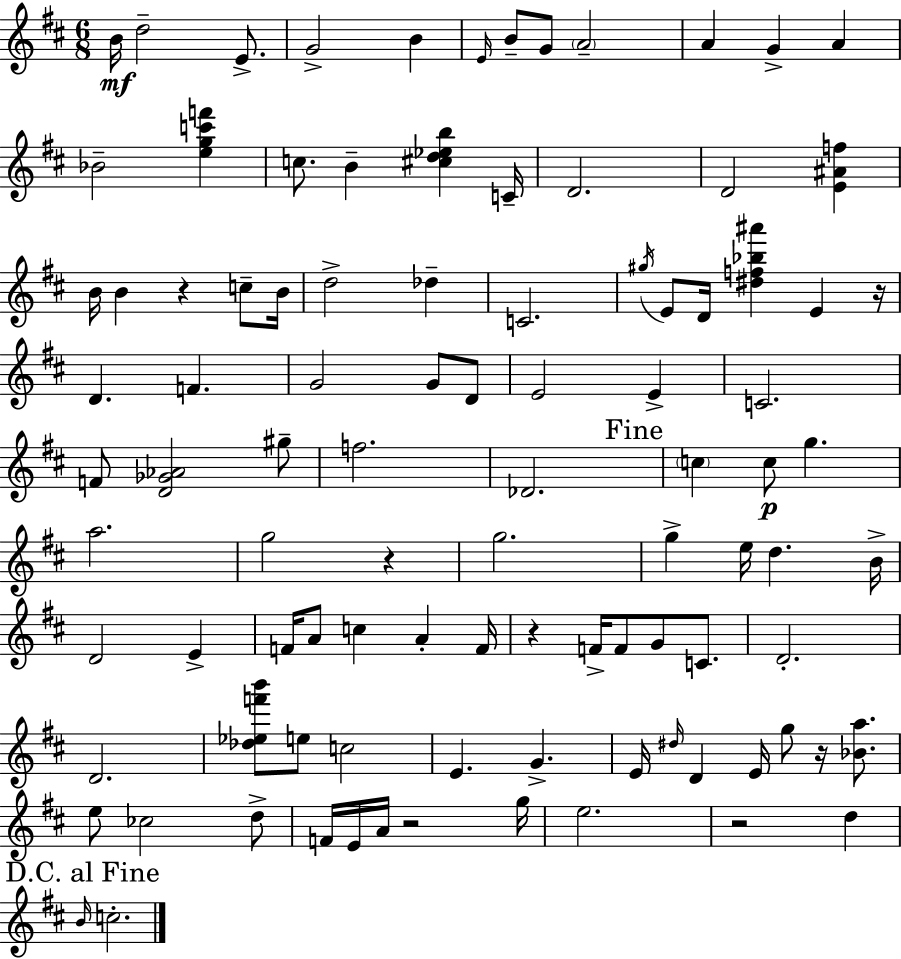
{
  \clef treble
  \numericTimeSignature
  \time 6/8
  \key d \major
  b'16\mf d''2-- e'8.-> | g'2-> b'4 | \grace { e'16 } b'8-- g'8 \parenthesize a'2-- | a'4 g'4-> a'4 | \break bes'2-- <e'' g'' c''' f'''>4 | c''8. b'4-- <cis'' d'' ees'' b''>4 c'16-- | d'2. | d'2 <e' ais' f''>4 | \break b'16 b'4 r4 c''8-- b'16 | d''2-> des''4-- | c'2. | \acciaccatura { gis''16 } e'8 d'16 <dis'' f'' bes'' ais'''>4 e'4 r16 | \break d'4. f'4. | g'2 g'8 d'8 | e'2 e'4-> | c'2. | \break f'8 <d' ges' aes'>2 gis''8-- | f''2. | des'2. | \once \override Score.RehearsalMark.break-visibility = #begin-of-line-invisible \once \override Score.RehearsalMark.self-alignment-X = #RIGHT \mark "Fine" \parenthesize c''4 c''8\p g''4. | \break a''2. | g''2 r4 | g''2. | g''4-> e''16 d''4. b'16-> | \break d'2 e'4-> | f'16 a'8 c''4 a'4-. f'16 | r4 f'16-> f'8 g'8 c'8. | d'2.-. | \break d'2. | <des'' ees'' f''' b'''>8 e''8 c''2 | e'4. g'4.-> | e'16 \grace { dis''16 } d'4 e'16 g''8 r16 <bes' a''>8. | \break e''8 ces''2 d''8-> | f'16 e'16 a'16 r2 g''16 | e''2. | r2 d''4 | \break \grace { b'16 } c''2.-. | \once \override Score.RehearsalMark.break-visibility = #begin-of-line-invisible \once \override Score.RehearsalMark.self-alignment-X = #RIGHT \mark "D.C. al Fine" \bar "|."
}